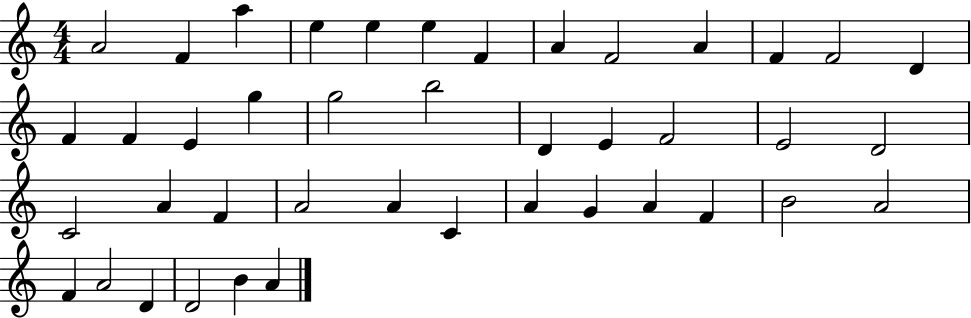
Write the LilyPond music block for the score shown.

{
  \clef treble
  \numericTimeSignature
  \time 4/4
  \key c \major
  a'2 f'4 a''4 | e''4 e''4 e''4 f'4 | a'4 f'2 a'4 | f'4 f'2 d'4 | \break f'4 f'4 e'4 g''4 | g''2 b''2 | d'4 e'4 f'2 | e'2 d'2 | \break c'2 a'4 f'4 | a'2 a'4 c'4 | a'4 g'4 a'4 f'4 | b'2 a'2 | \break f'4 a'2 d'4 | d'2 b'4 a'4 | \bar "|."
}